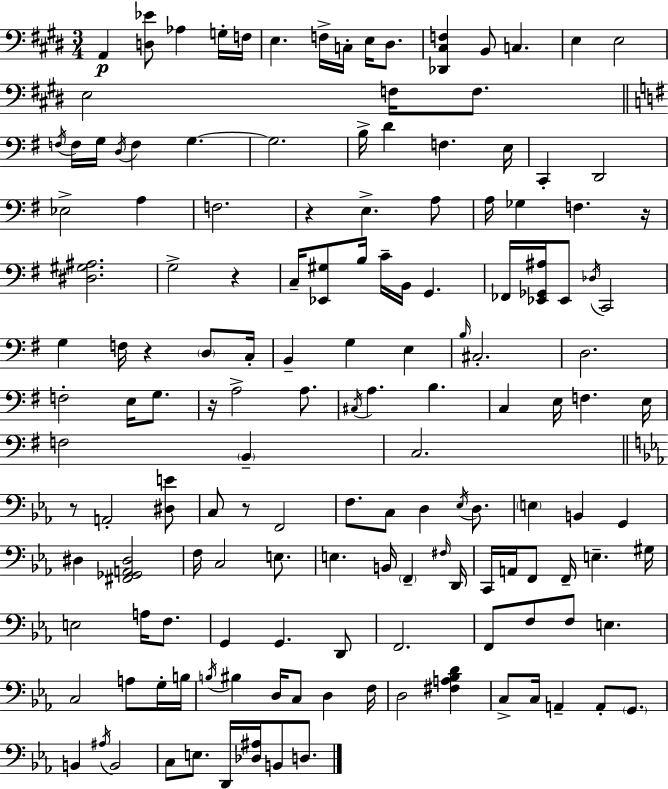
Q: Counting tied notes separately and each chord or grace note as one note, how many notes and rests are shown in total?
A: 149